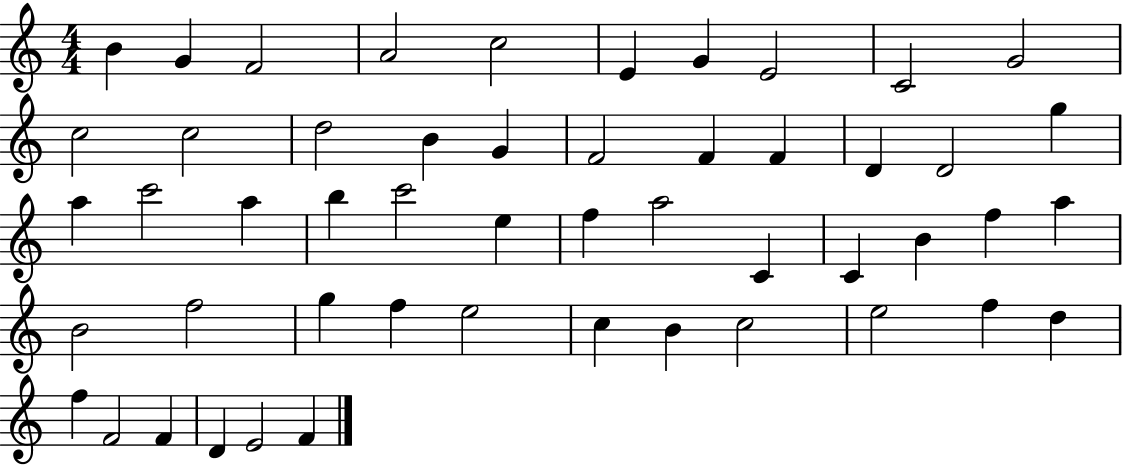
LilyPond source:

{
  \clef treble
  \numericTimeSignature
  \time 4/4
  \key c \major
  b'4 g'4 f'2 | a'2 c''2 | e'4 g'4 e'2 | c'2 g'2 | \break c''2 c''2 | d''2 b'4 g'4 | f'2 f'4 f'4 | d'4 d'2 g''4 | \break a''4 c'''2 a''4 | b''4 c'''2 e''4 | f''4 a''2 c'4 | c'4 b'4 f''4 a''4 | \break b'2 f''2 | g''4 f''4 e''2 | c''4 b'4 c''2 | e''2 f''4 d''4 | \break f''4 f'2 f'4 | d'4 e'2 f'4 | \bar "|."
}